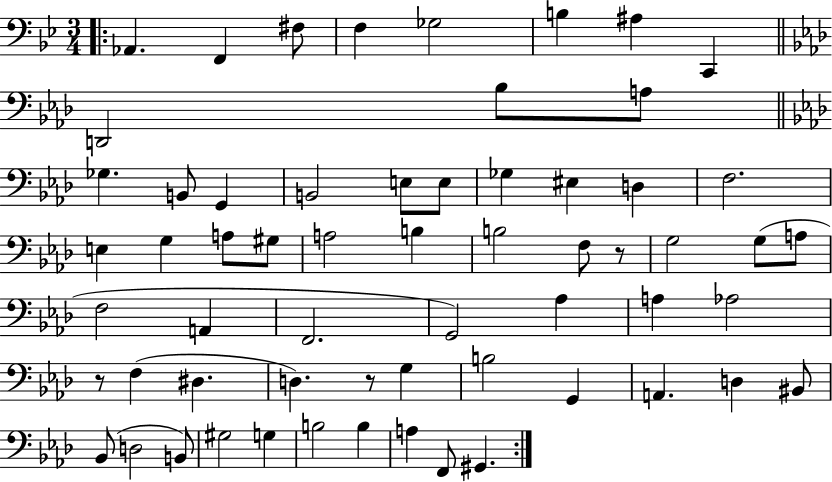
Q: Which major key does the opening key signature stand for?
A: Bb major